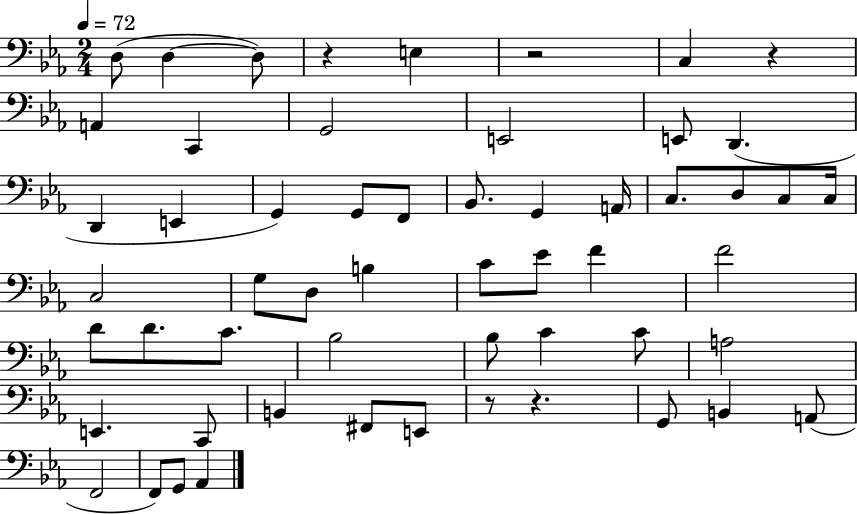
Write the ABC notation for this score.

X:1
T:
M:2/4
L:1/8
Q:1/4=72
K:Eb clef=bass
(D, D,2- D,) | z2 =E,2 | z4 | C,2 z2 |
=A,,2 C,,2 | G,,4 | =E,,4 | =E,, (D,,3 |
D,,2 =E,,2 | G,,2) G,, F,, | B,,3/2 G,,2 =A,,/2 | C,3/2 D, C, C,/2 |
C,4 | G, D, =B,2 | C E F2 | F4 |
D D3/2 C3/2 | B,4 | B, C2 C | =A,4 |
=E,,3 C,, | =B,,2 ^F,, =E,, | z z3 | G,, =B,,2 (=A,, |
F,,4 | F,,) G,, A,,2 |]